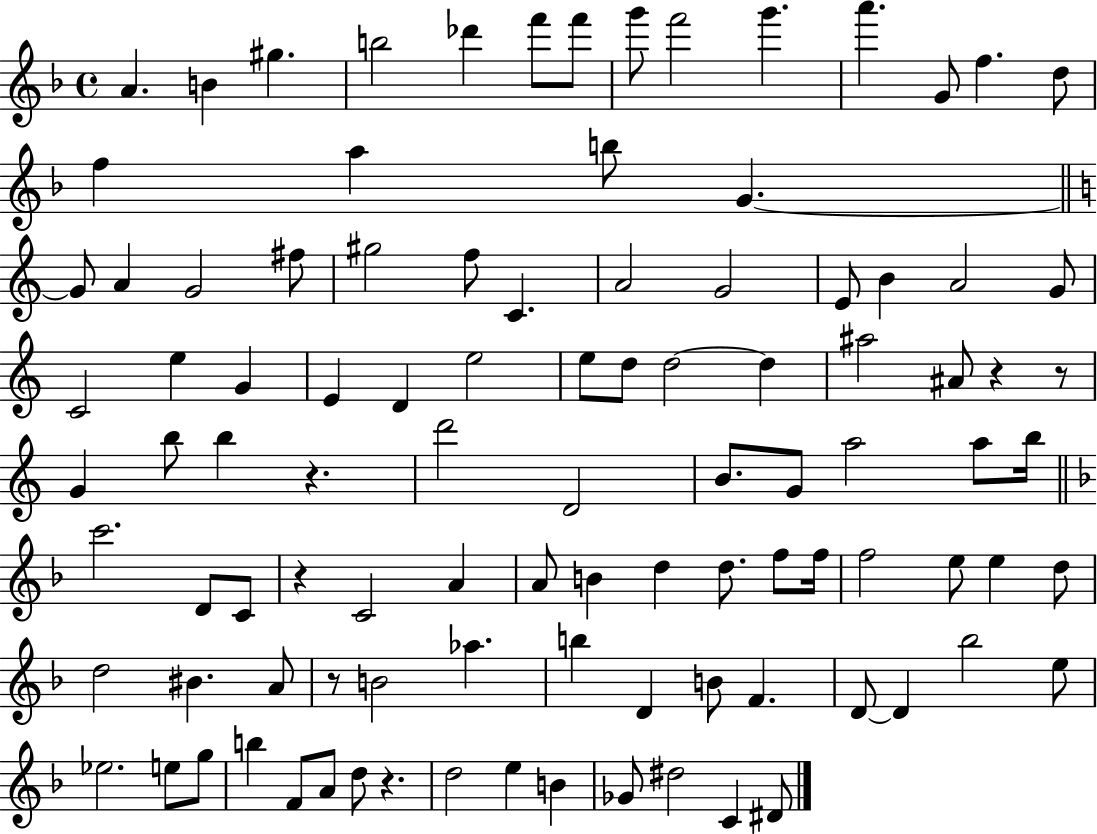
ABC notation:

X:1
T:
M:C
L:1/8
K:F
A3 =B2 ^g3 | =b4 _d'2 f' f' | g' f'4 g'3 | a'3 G f3 d |
f2 a2 =b G3- ||
K:C
G A2 G4 ^f | ^g4 f C3 | A4 G4 | E B2 A4 G |
C4 e2 G2 | E2 D2 e4 | e d d4- d2 | ^a4 ^A z2 z |
G2 b b2 z3 | d'4 D4 | B3/2 G a4 a b/2 ||
K:F
c'6 D C | z2 C4 A2 | A =B2 d2 d3/2 f f/2 | f4 e e2 d |
d4 ^B3 A | z =B4 _a3 | =b2 D2 =B F3 | D- D2 b4 e |
_e6 =e g | =b2 F A d z3 | d4 e2 =B2 | _G ^d4 C2 ^D |]